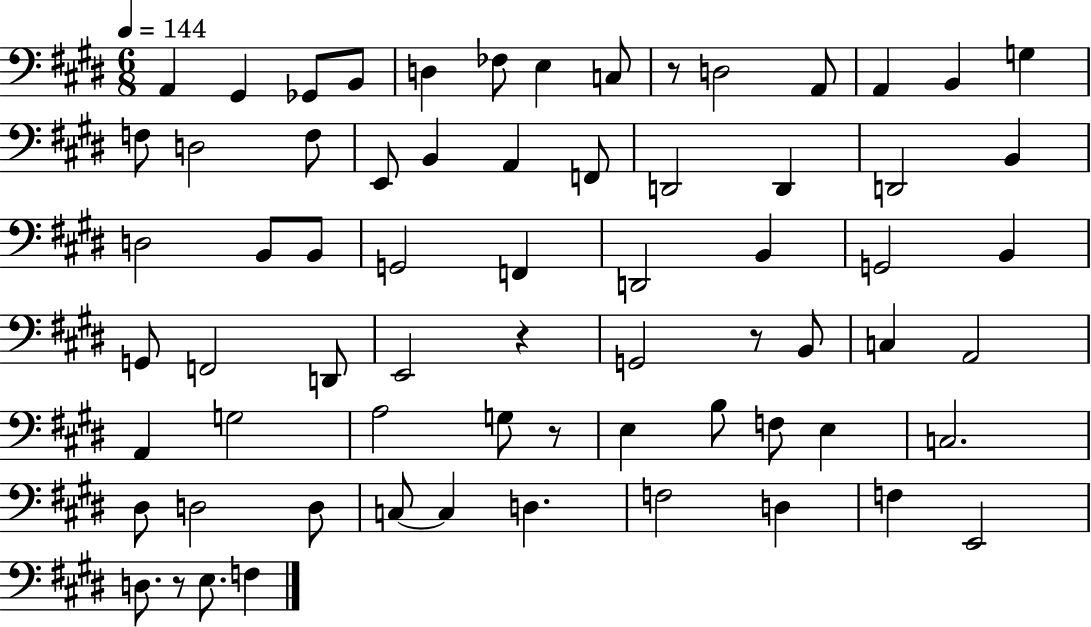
X:1
T:
M:6/8
L:1/8
Q:1/4=144
K:E clef=bass
A,,2 G,,2 _G,, B,, | =D,2 _F, E,2 =C, | z =D,4 A,, | A,,2 B,,2 =G,2 |
=F, =D,4 =F, | E,, B,,2 A,,2 =F,, | =D,,4 =D,,2 | =D,,4 B,,2 |
=D,4 B,, B,, | =G,,4 =F,,2 | =D,,4 B,,2 | =G,,4 B,,2 |
=G,, =F,,4 =D,, | E,,4 z2 | =G,,4 z B,, | =C,2 A,,4 |
A,,2 =G,4 | A,4 =G, z | E,2 B, =F, E,2 | =C,6 |
D, =D,4 =D, | =C,- =C,2 =D,3 | =F,4 =D,2 | =F,2 E,,4 |
=D,3/2 z E,3/2 =F,2 |]